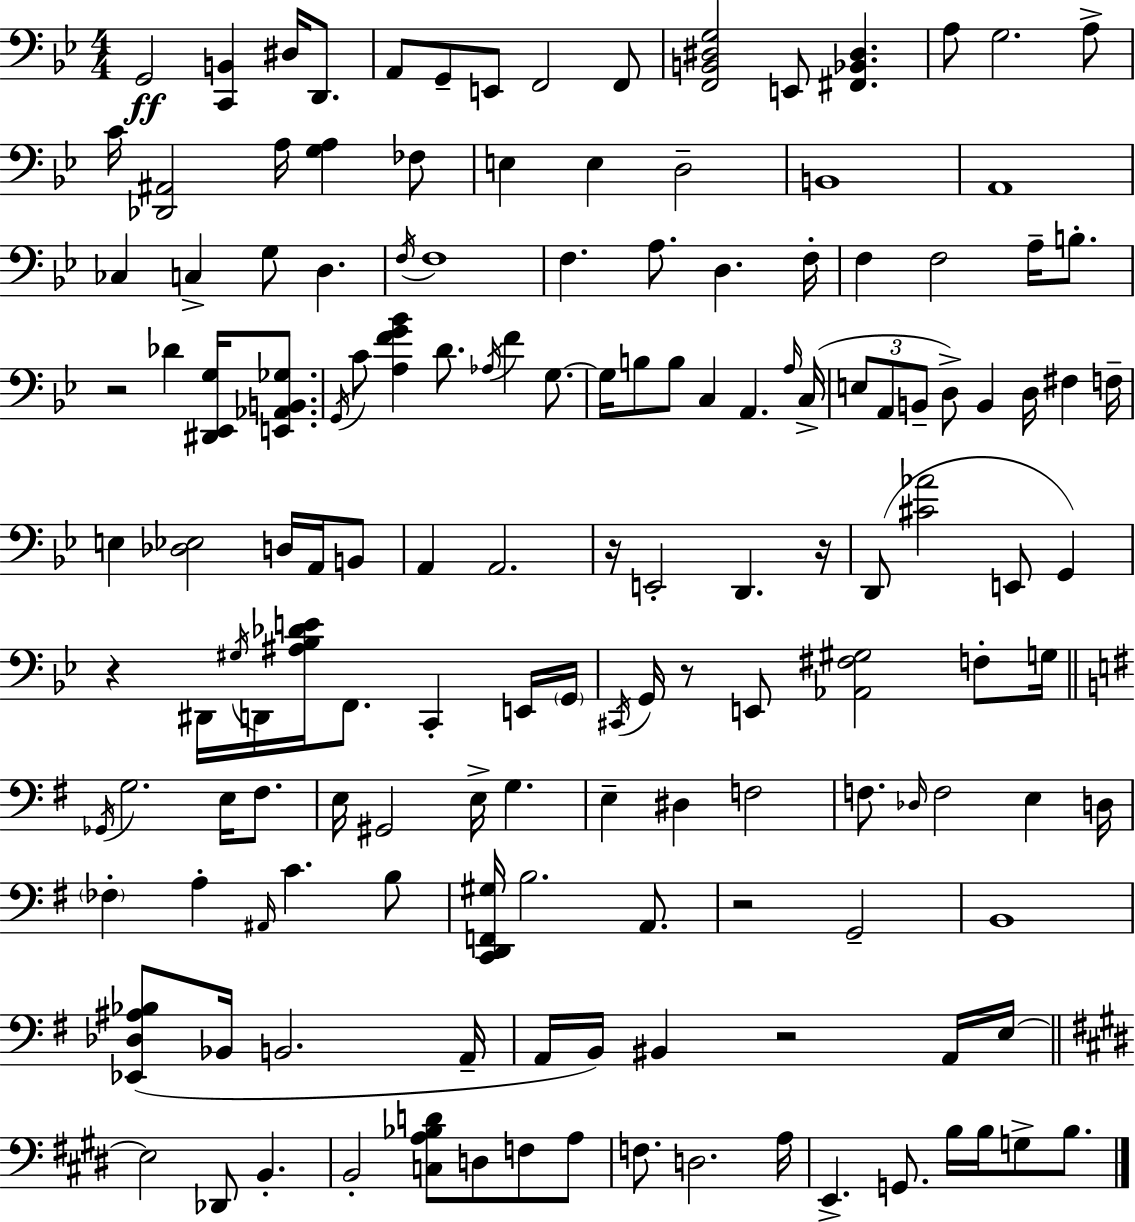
{
  \clef bass
  \numericTimeSignature
  \time 4/4
  \key g \minor
  g,2\ff <c, b,>4 dis16 d,8. | a,8 g,8-- e,8 f,2 f,8 | <f, b, dis g>2 e,8 <fis, bes, dis>4. | a8 g2. a8-> | \break c'16 <des, ais,>2 a16 <g a>4 fes8 | e4 e4 d2-- | b,1 | a,1 | \break ces4 c4-> g8 d4. | \acciaccatura { f16 } f1 | f4. a8. d4. f16-. | f4 f2 a16-- b8.-. | \break r2 des'4 <dis, ees, g>16 <e, aes, b, ges>8. | \acciaccatura { g,16 } c'8 <a f' g' bes'>4 d'8. \acciaccatura { aes16 } f'4 g8.~ | g16 b8 b8 c4 a,4. \grace { a16 } c16->( | \tuplet 3/2 { e8 a,8 b,8-- } d8->) b,4 d16 fis4 f16-- | \break e4 <des ees>2 d16 a,16 b,8 | a,4 a,2. | r16 e,2-. d,4. r16 | d,8( <cis' aes'>2 e,8 g,4) | \break r4 dis,16 \acciaccatura { gis16 } d,16 <ais bes des' e'>16 f,8. c,4-. e,16 \parenthesize g,16 | \acciaccatura { cis,16 } g,16 r8 e,8 <aes, fis gis>2 f8-. g16 | \bar "||" \break \key g \major \acciaccatura { ges,16 } g2. e16 fis8. | e16 gis,2 e16-> g4. | e4-- dis4 f2 | f8. \grace { des16 } f2 e4 d16 | \break \parenthesize fes4-. a4-. \grace { ais,16 } c'4. b8 | <c, d, f, gis>16 b2. a,8. | r2 g,2-- | b,1 | \break <ees, des ais bes>8( bes,16 b,2. a,16-- | a,16 b,16) bis,4 r2 a,16 e16~ | \bar "||" \break \key e \major e2 des,8 b,4.-. | b,2-. <c a bes d'>8 d8 f8 a8 | f8. d2. a16 | e,4.-> g,8. b16 b16 g8-> b8. | \break \bar "|."
}